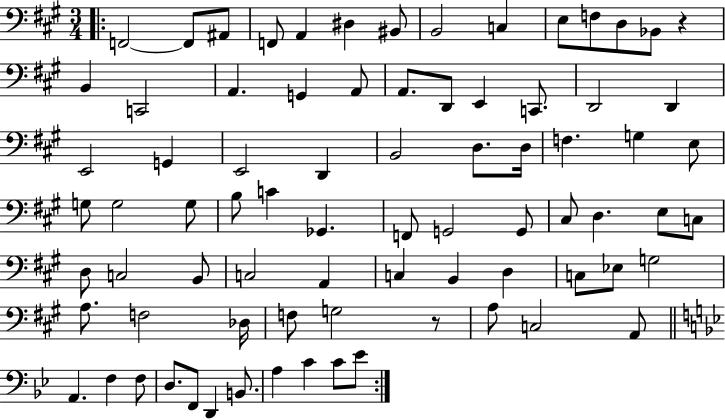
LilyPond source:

{
  \clef bass
  \numericTimeSignature
  \time 3/4
  \key a \major
  \repeat volta 2 { \bar ".|:" f,2~ f,8 ais,8 | f,8 a,4 dis4 bis,8 | b,2 c4 | e8 f8 d8 bes,8 r4 | \break b,4 c,2 | a,4. g,4 a,8 | a,8. d,8 e,4 c,8. | d,2 d,4 | \break e,2 g,4 | e,2 d,4 | b,2 d8. d16 | f4. g4 e8 | \break g8 g2 g8 | b8 c'4 ges,4. | f,8 g,2 g,8 | cis8 d4. e8 c8 | \break d8 c2 b,8 | c2 a,4 | c4 b,4 d4 | c8 ees8 g2 | \break a8. f2 des16 | f8 g2 r8 | a8 c2 a,8 | \bar "||" \break \key g \minor a,4. f4 f8 | d8. f,8 d,4 b,8. | a4 c'4 c'8 ees'8 | }
}